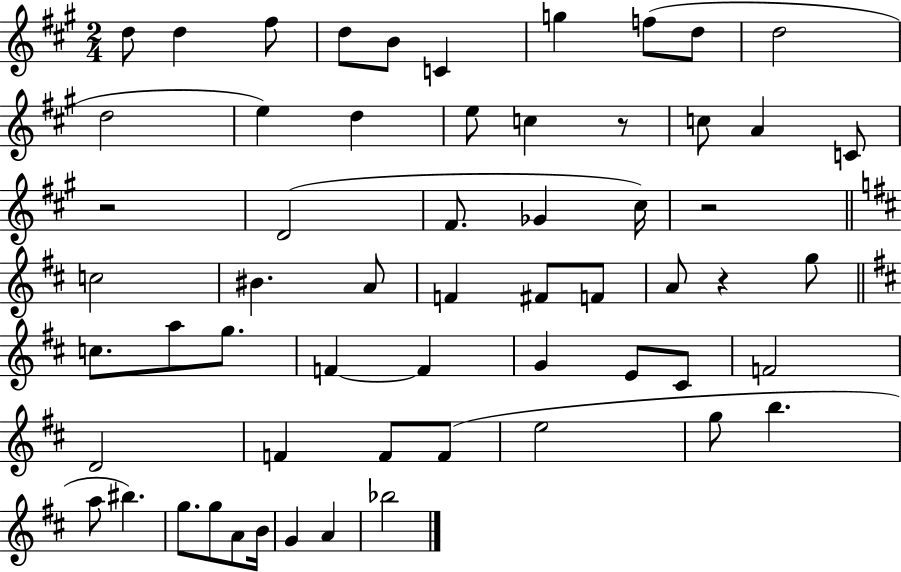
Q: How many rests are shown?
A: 4